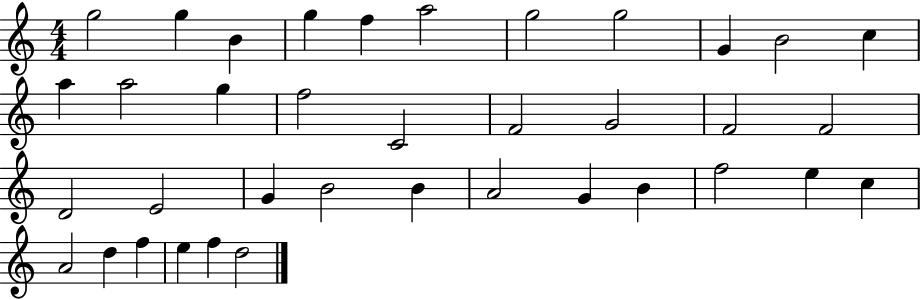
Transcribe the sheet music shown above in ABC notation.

X:1
T:
M:4/4
L:1/8
K:C
g4 g2 B2 | g2 f2 a4 | g4 g4 | G2 B4 c2 |
a2 a4 g2 | f4 C4 | F4 G4 | F4 F4 |
D4 E4 | G2 B4 B2 | A4 G2 B2 | f4 e2 c2 |
A4 d2 f2 | e2 f2 d4 |]